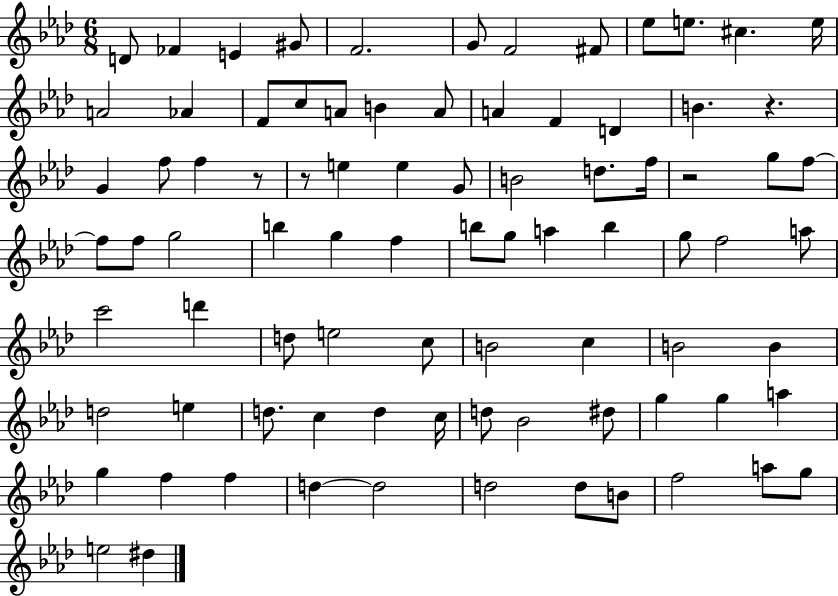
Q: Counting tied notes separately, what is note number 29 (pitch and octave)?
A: G4